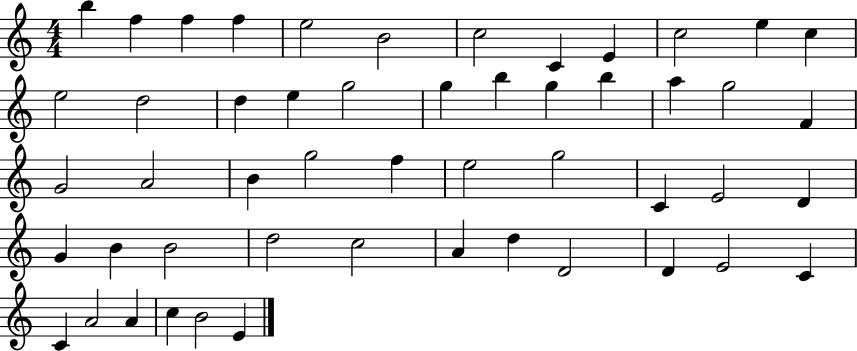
{
  \clef treble
  \numericTimeSignature
  \time 4/4
  \key c \major
  b''4 f''4 f''4 f''4 | e''2 b'2 | c''2 c'4 e'4 | c''2 e''4 c''4 | \break e''2 d''2 | d''4 e''4 g''2 | g''4 b''4 g''4 b''4 | a''4 g''2 f'4 | \break g'2 a'2 | b'4 g''2 f''4 | e''2 g''2 | c'4 e'2 d'4 | \break g'4 b'4 b'2 | d''2 c''2 | a'4 d''4 d'2 | d'4 e'2 c'4 | \break c'4 a'2 a'4 | c''4 b'2 e'4 | \bar "|."
}